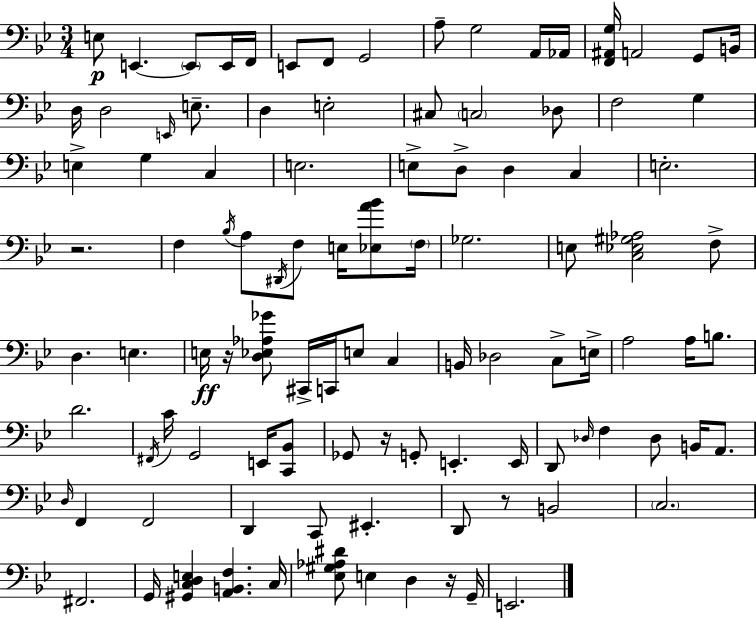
E3/e E2/q. E2/e E2/s F2/s E2/e F2/e G2/h A3/e G3/h A2/s Ab2/s [F2,A#2,G3]/s A2/h G2/e B2/s D3/s D3/h {E2/s} E3/e. D3/q E3/h C#3/e C3/h Db3/e F3/h G3/q E3/q G3/q C3/q E3/h. E3/e D3/e D3/q C3/q E3/h. R/h. F3/q {Bb3/s} A3/e {D#2/s} F3/e E3/s [Eb3,A4,Bb4]/e F3/s Gb3/h. E3/e [C3,Eb3,G#3,Ab3]/h F3/e D3/q. E3/q. E3/s R/s [D3,Eb3,Ab3,Gb4]/e C#2/s C2/s E3/e C3/q B2/s Db3/h C3/e E3/s A3/h A3/s B3/e. D4/h. {F#2/s} C4/s G2/h E2/s [C2,Bb2]/e Gb2/e R/s G2/e E2/q. E2/s D2/e {Db3/s} F3/q Db3/e B2/s A2/e. {D3/s} F2/q F2/h D2/q C2/e E#2/q. D2/e R/e B2/h C3/h. F#2/h. G2/s [G#2,C3,D3,E3]/q [A2,B2,F3]/q. C3/s [Eb3,G#3,Ab3,D#4]/e E3/q D3/q R/s G2/s E2/h.